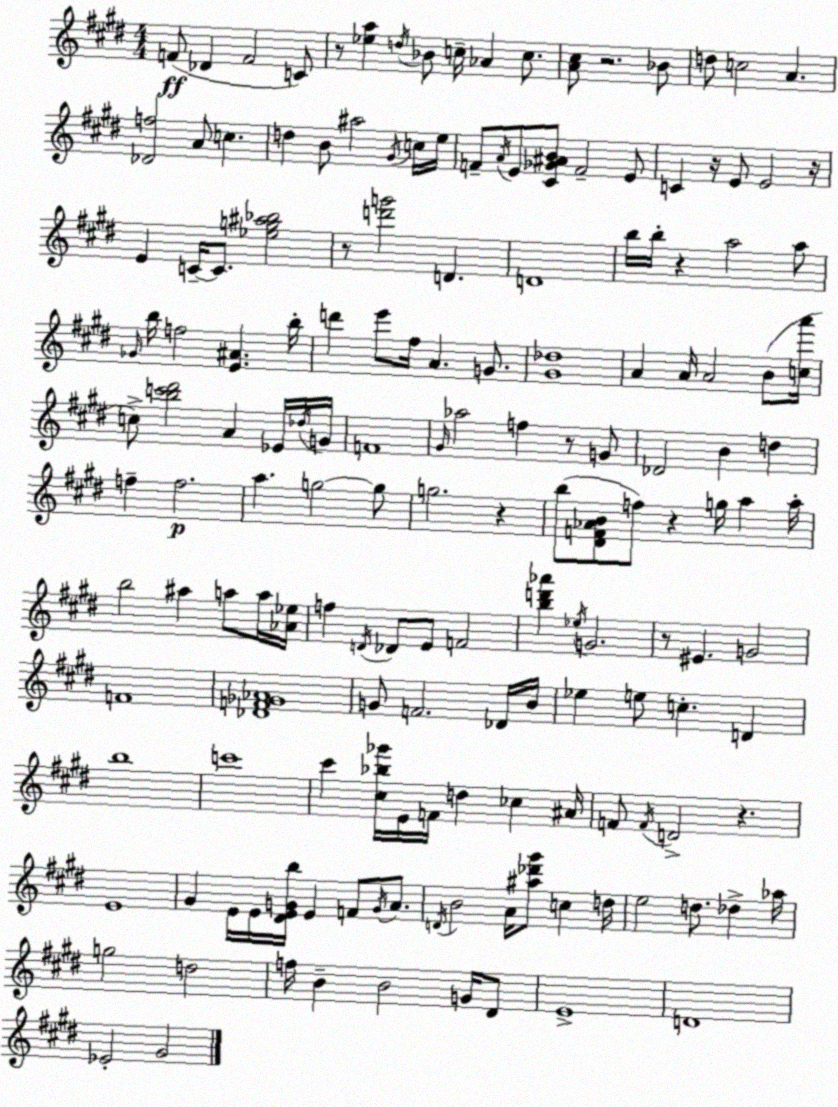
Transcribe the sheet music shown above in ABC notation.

X:1
T:
M:4/4
L:1/8
K:E
(!ff!=F _D2 =F4 =C) | z [_ea]2 {/=d/2} _B !tenuto!=c/2 _A2 =c3/2 | [Ac] z6 _B | =d =c4 A3 |
[_D=f]4 A =c3 | =d2 B ^a4 {/G/2} =c/2 e/2 | !tenuto!=F {/A/2} E [C_G^AB] !tenuto!=F4 E | =C2 z/2 E E4 z/2 |
E2 !tenuto!=C/2- =C3/2 [_e=g^a_b]4 | z [=d'=g']4 =D3 | =D8 | b/2 .b/2 z2 a4 a |
{_G/2} b/2 =f4 [E^A]3 .b/2 | =d'2 e' f/2 A3 =G3/2 | [G_d]8 | A2 A/2 A4 (B [=ca']/2 |
!accent!=c) [b=c'd']4 A2 _E/2 {/_d/2} =G/2 | =F8 | {G/2} _a4 =f2 z =G | _D4 B2 =d2 |
!tenuto!=f2 !p!=f6 | a3 =g4- =g | =g6 z2 | (b [D=F_AB] =f) z2 =g/2 =a2 .=a/2 |
b4 ^a2 =a =a/2 [_A_e]/2 | =f2 {/=D/2} _D E =F4 | [b=d'_a']2 {/_e/2} =G6 | z ^E3 =G4 |
=F8 | [_D=F_G_A]8 | =G =F6 _D/2 B/2 | _e2 =e .=c3 =D2 |
b8 | =c'8 | c'2 [c_b_g']/2 E/2 =F/2 =d2 _c2 ^A/2 | =F {/=F/2} !accent!=D4 z3 |
E8 | G2 E/2 E/2 [DE=Gb]/2 E2 =F {/=G/2} A3/2 | {/=D/2} B4 A/2 [^a_d'g'] =c2 =d/2 | e4 =d3/2 !accent!_d2 _a/2 |
=g4 =d4 | =f/2 !tenuto!B2 B4 =G/2 D | !accent!E8 | =D8 |
._E4 G4 |]